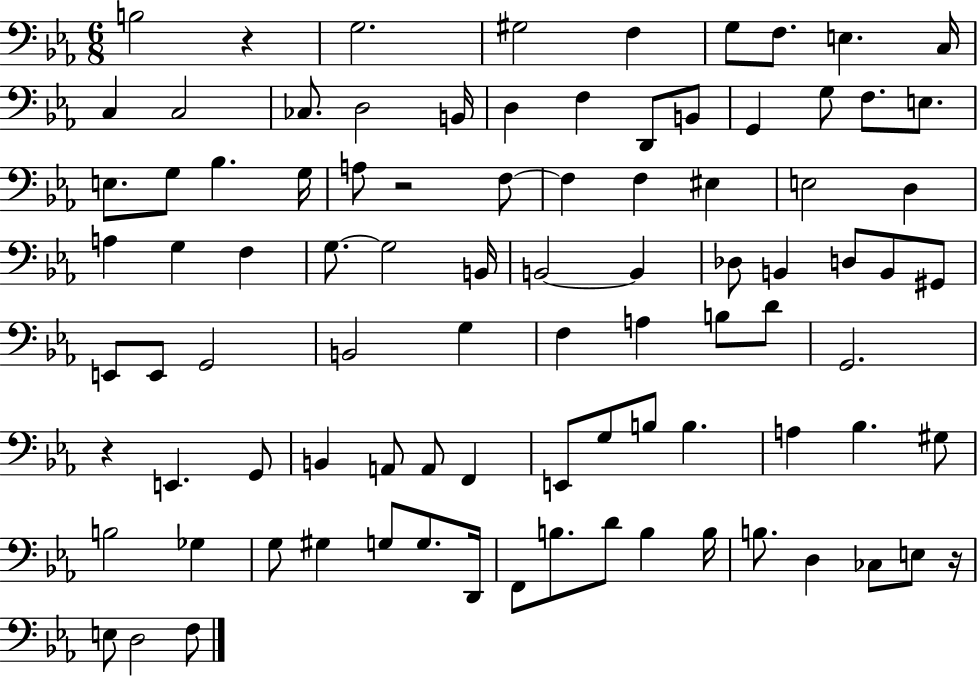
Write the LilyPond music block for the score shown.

{
  \clef bass
  \numericTimeSignature
  \time 6/8
  \key ees \major
  b2 r4 | g2. | gis2 f4 | g8 f8. e4. c16 | \break c4 c2 | ces8. d2 b,16 | d4 f4 d,8 b,8 | g,4 g8 f8. e8. | \break e8. g8 bes4. g16 | a8 r2 f8~ | f4 f4 eis4 | e2 d4 | \break a4 g4 f4 | g8.~ g2 b,16 | b,2~ b,4 | des8 b,4 d8 b,8 gis,8 | \break e,8 e,8 g,2 | b,2 g4 | f4 a4 b8 d'8 | g,2. | \break r4 e,4. g,8 | b,4 a,8 a,8 f,4 | e,8 g8 b8 b4. | a4 bes4. gis8 | \break b2 ges4 | g8 gis4 g8 g8. d,16 | f,8 b8. d'8 b4 b16 | b8. d4 ces8 e8 r16 | \break e8 d2 f8 | \bar "|."
}